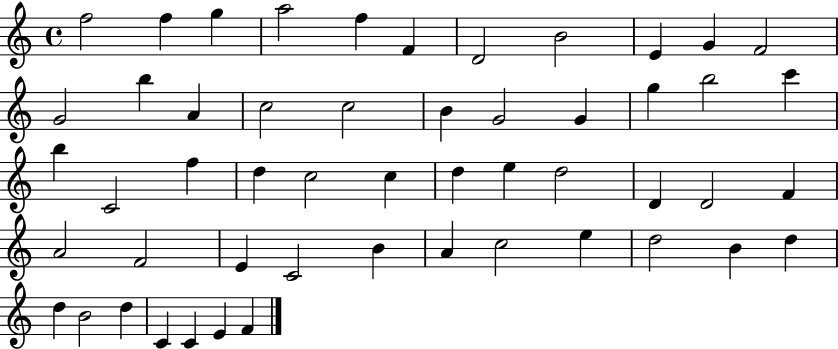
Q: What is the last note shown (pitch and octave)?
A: F4